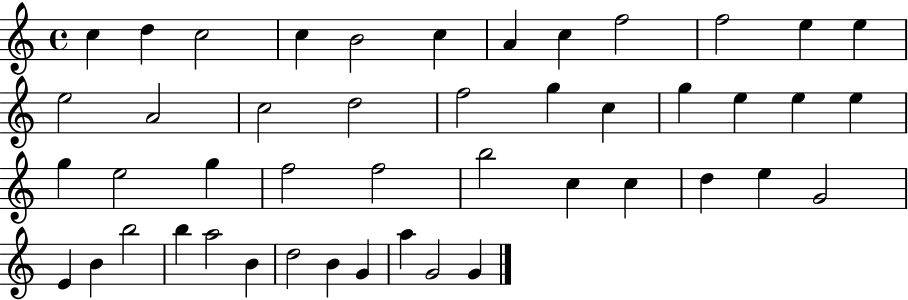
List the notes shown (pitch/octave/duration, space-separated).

C5/q D5/q C5/h C5/q B4/h C5/q A4/q C5/q F5/h F5/h E5/q E5/q E5/h A4/h C5/h D5/h F5/h G5/q C5/q G5/q E5/q E5/q E5/q G5/q E5/h G5/q F5/h F5/h B5/h C5/q C5/q D5/q E5/q G4/h E4/q B4/q B5/h B5/q A5/h B4/q D5/h B4/q G4/q A5/q G4/h G4/q